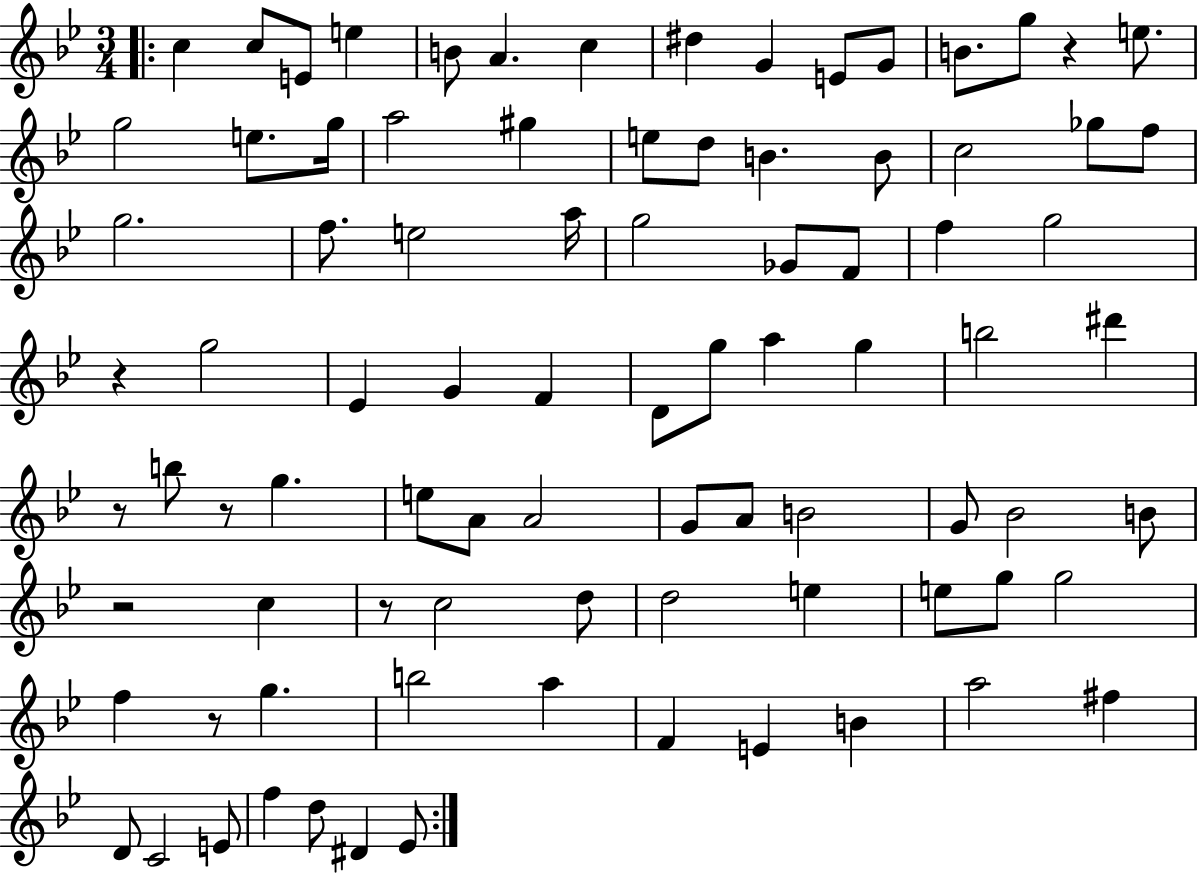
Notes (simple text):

C5/q C5/e E4/e E5/q B4/e A4/q. C5/q D#5/q G4/q E4/e G4/e B4/e. G5/e R/q E5/e. G5/h E5/e. G5/s A5/h G#5/q E5/e D5/e B4/q. B4/e C5/h Gb5/e F5/e G5/h. F5/e. E5/h A5/s G5/h Gb4/e F4/e F5/q G5/h R/q G5/h Eb4/q G4/q F4/q D4/e G5/e A5/q G5/q B5/h D#6/q R/e B5/e R/e G5/q. E5/e A4/e A4/h G4/e A4/e B4/h G4/e Bb4/h B4/e R/h C5/q R/e C5/h D5/e D5/h E5/q E5/e G5/e G5/h F5/q R/e G5/q. B5/h A5/q F4/q E4/q B4/q A5/h F#5/q D4/e C4/h E4/e F5/q D5/e D#4/q Eb4/e